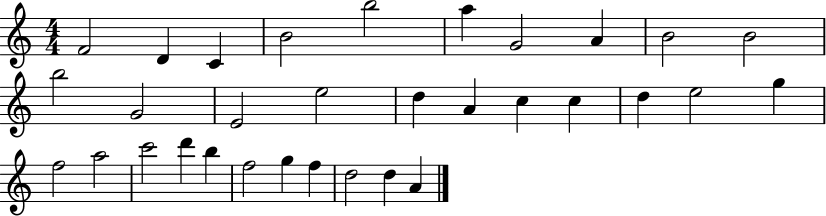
{
  \clef treble
  \numericTimeSignature
  \time 4/4
  \key c \major
  f'2 d'4 c'4 | b'2 b''2 | a''4 g'2 a'4 | b'2 b'2 | \break b''2 g'2 | e'2 e''2 | d''4 a'4 c''4 c''4 | d''4 e''2 g''4 | \break f''2 a''2 | c'''2 d'''4 b''4 | f''2 g''4 f''4 | d''2 d''4 a'4 | \break \bar "|."
}